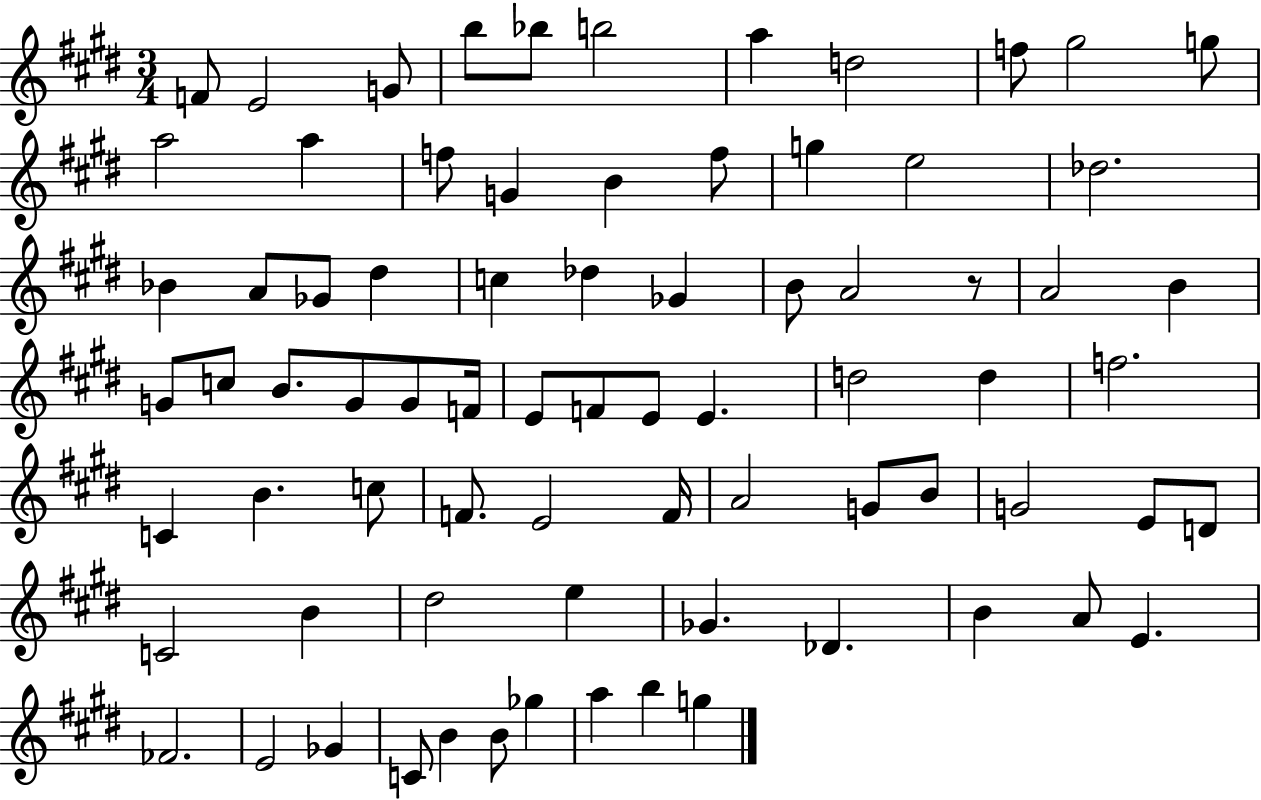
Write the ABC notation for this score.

X:1
T:
M:3/4
L:1/8
K:E
=F E4 =G | b _b =b4 | a2 =d4 | =f g4 =g |
a4 a2 | =f =G2 B2 =f | =g2 e4 | _d6 |
_B2 A _G d2 | =c2 _d2 _G2 | B A4 z | A4 B2 |
=G =c B3/2 =G =G =F/2 | E =F E E3 | =d4 =d2 | =f6 |
=C2 B3 =c | =F3/2 E4 =F/2 | A4 =G B | =G4 E =D |
=C4 B2 | d4 e2 | _G3 _D3 | B2 A E3 |
_F6 | E4 _G2 | =C B2 B _g2 | a2 b2 =g2 |]